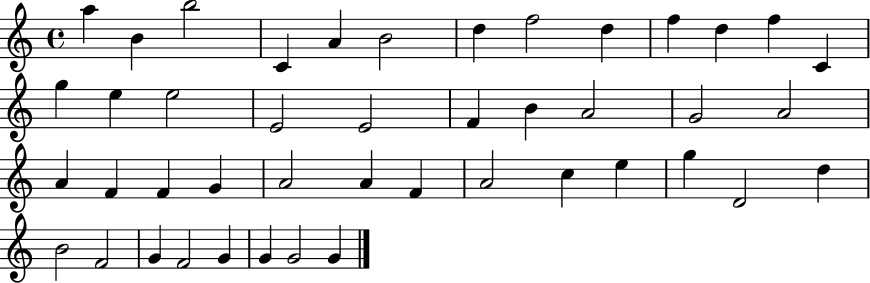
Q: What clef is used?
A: treble